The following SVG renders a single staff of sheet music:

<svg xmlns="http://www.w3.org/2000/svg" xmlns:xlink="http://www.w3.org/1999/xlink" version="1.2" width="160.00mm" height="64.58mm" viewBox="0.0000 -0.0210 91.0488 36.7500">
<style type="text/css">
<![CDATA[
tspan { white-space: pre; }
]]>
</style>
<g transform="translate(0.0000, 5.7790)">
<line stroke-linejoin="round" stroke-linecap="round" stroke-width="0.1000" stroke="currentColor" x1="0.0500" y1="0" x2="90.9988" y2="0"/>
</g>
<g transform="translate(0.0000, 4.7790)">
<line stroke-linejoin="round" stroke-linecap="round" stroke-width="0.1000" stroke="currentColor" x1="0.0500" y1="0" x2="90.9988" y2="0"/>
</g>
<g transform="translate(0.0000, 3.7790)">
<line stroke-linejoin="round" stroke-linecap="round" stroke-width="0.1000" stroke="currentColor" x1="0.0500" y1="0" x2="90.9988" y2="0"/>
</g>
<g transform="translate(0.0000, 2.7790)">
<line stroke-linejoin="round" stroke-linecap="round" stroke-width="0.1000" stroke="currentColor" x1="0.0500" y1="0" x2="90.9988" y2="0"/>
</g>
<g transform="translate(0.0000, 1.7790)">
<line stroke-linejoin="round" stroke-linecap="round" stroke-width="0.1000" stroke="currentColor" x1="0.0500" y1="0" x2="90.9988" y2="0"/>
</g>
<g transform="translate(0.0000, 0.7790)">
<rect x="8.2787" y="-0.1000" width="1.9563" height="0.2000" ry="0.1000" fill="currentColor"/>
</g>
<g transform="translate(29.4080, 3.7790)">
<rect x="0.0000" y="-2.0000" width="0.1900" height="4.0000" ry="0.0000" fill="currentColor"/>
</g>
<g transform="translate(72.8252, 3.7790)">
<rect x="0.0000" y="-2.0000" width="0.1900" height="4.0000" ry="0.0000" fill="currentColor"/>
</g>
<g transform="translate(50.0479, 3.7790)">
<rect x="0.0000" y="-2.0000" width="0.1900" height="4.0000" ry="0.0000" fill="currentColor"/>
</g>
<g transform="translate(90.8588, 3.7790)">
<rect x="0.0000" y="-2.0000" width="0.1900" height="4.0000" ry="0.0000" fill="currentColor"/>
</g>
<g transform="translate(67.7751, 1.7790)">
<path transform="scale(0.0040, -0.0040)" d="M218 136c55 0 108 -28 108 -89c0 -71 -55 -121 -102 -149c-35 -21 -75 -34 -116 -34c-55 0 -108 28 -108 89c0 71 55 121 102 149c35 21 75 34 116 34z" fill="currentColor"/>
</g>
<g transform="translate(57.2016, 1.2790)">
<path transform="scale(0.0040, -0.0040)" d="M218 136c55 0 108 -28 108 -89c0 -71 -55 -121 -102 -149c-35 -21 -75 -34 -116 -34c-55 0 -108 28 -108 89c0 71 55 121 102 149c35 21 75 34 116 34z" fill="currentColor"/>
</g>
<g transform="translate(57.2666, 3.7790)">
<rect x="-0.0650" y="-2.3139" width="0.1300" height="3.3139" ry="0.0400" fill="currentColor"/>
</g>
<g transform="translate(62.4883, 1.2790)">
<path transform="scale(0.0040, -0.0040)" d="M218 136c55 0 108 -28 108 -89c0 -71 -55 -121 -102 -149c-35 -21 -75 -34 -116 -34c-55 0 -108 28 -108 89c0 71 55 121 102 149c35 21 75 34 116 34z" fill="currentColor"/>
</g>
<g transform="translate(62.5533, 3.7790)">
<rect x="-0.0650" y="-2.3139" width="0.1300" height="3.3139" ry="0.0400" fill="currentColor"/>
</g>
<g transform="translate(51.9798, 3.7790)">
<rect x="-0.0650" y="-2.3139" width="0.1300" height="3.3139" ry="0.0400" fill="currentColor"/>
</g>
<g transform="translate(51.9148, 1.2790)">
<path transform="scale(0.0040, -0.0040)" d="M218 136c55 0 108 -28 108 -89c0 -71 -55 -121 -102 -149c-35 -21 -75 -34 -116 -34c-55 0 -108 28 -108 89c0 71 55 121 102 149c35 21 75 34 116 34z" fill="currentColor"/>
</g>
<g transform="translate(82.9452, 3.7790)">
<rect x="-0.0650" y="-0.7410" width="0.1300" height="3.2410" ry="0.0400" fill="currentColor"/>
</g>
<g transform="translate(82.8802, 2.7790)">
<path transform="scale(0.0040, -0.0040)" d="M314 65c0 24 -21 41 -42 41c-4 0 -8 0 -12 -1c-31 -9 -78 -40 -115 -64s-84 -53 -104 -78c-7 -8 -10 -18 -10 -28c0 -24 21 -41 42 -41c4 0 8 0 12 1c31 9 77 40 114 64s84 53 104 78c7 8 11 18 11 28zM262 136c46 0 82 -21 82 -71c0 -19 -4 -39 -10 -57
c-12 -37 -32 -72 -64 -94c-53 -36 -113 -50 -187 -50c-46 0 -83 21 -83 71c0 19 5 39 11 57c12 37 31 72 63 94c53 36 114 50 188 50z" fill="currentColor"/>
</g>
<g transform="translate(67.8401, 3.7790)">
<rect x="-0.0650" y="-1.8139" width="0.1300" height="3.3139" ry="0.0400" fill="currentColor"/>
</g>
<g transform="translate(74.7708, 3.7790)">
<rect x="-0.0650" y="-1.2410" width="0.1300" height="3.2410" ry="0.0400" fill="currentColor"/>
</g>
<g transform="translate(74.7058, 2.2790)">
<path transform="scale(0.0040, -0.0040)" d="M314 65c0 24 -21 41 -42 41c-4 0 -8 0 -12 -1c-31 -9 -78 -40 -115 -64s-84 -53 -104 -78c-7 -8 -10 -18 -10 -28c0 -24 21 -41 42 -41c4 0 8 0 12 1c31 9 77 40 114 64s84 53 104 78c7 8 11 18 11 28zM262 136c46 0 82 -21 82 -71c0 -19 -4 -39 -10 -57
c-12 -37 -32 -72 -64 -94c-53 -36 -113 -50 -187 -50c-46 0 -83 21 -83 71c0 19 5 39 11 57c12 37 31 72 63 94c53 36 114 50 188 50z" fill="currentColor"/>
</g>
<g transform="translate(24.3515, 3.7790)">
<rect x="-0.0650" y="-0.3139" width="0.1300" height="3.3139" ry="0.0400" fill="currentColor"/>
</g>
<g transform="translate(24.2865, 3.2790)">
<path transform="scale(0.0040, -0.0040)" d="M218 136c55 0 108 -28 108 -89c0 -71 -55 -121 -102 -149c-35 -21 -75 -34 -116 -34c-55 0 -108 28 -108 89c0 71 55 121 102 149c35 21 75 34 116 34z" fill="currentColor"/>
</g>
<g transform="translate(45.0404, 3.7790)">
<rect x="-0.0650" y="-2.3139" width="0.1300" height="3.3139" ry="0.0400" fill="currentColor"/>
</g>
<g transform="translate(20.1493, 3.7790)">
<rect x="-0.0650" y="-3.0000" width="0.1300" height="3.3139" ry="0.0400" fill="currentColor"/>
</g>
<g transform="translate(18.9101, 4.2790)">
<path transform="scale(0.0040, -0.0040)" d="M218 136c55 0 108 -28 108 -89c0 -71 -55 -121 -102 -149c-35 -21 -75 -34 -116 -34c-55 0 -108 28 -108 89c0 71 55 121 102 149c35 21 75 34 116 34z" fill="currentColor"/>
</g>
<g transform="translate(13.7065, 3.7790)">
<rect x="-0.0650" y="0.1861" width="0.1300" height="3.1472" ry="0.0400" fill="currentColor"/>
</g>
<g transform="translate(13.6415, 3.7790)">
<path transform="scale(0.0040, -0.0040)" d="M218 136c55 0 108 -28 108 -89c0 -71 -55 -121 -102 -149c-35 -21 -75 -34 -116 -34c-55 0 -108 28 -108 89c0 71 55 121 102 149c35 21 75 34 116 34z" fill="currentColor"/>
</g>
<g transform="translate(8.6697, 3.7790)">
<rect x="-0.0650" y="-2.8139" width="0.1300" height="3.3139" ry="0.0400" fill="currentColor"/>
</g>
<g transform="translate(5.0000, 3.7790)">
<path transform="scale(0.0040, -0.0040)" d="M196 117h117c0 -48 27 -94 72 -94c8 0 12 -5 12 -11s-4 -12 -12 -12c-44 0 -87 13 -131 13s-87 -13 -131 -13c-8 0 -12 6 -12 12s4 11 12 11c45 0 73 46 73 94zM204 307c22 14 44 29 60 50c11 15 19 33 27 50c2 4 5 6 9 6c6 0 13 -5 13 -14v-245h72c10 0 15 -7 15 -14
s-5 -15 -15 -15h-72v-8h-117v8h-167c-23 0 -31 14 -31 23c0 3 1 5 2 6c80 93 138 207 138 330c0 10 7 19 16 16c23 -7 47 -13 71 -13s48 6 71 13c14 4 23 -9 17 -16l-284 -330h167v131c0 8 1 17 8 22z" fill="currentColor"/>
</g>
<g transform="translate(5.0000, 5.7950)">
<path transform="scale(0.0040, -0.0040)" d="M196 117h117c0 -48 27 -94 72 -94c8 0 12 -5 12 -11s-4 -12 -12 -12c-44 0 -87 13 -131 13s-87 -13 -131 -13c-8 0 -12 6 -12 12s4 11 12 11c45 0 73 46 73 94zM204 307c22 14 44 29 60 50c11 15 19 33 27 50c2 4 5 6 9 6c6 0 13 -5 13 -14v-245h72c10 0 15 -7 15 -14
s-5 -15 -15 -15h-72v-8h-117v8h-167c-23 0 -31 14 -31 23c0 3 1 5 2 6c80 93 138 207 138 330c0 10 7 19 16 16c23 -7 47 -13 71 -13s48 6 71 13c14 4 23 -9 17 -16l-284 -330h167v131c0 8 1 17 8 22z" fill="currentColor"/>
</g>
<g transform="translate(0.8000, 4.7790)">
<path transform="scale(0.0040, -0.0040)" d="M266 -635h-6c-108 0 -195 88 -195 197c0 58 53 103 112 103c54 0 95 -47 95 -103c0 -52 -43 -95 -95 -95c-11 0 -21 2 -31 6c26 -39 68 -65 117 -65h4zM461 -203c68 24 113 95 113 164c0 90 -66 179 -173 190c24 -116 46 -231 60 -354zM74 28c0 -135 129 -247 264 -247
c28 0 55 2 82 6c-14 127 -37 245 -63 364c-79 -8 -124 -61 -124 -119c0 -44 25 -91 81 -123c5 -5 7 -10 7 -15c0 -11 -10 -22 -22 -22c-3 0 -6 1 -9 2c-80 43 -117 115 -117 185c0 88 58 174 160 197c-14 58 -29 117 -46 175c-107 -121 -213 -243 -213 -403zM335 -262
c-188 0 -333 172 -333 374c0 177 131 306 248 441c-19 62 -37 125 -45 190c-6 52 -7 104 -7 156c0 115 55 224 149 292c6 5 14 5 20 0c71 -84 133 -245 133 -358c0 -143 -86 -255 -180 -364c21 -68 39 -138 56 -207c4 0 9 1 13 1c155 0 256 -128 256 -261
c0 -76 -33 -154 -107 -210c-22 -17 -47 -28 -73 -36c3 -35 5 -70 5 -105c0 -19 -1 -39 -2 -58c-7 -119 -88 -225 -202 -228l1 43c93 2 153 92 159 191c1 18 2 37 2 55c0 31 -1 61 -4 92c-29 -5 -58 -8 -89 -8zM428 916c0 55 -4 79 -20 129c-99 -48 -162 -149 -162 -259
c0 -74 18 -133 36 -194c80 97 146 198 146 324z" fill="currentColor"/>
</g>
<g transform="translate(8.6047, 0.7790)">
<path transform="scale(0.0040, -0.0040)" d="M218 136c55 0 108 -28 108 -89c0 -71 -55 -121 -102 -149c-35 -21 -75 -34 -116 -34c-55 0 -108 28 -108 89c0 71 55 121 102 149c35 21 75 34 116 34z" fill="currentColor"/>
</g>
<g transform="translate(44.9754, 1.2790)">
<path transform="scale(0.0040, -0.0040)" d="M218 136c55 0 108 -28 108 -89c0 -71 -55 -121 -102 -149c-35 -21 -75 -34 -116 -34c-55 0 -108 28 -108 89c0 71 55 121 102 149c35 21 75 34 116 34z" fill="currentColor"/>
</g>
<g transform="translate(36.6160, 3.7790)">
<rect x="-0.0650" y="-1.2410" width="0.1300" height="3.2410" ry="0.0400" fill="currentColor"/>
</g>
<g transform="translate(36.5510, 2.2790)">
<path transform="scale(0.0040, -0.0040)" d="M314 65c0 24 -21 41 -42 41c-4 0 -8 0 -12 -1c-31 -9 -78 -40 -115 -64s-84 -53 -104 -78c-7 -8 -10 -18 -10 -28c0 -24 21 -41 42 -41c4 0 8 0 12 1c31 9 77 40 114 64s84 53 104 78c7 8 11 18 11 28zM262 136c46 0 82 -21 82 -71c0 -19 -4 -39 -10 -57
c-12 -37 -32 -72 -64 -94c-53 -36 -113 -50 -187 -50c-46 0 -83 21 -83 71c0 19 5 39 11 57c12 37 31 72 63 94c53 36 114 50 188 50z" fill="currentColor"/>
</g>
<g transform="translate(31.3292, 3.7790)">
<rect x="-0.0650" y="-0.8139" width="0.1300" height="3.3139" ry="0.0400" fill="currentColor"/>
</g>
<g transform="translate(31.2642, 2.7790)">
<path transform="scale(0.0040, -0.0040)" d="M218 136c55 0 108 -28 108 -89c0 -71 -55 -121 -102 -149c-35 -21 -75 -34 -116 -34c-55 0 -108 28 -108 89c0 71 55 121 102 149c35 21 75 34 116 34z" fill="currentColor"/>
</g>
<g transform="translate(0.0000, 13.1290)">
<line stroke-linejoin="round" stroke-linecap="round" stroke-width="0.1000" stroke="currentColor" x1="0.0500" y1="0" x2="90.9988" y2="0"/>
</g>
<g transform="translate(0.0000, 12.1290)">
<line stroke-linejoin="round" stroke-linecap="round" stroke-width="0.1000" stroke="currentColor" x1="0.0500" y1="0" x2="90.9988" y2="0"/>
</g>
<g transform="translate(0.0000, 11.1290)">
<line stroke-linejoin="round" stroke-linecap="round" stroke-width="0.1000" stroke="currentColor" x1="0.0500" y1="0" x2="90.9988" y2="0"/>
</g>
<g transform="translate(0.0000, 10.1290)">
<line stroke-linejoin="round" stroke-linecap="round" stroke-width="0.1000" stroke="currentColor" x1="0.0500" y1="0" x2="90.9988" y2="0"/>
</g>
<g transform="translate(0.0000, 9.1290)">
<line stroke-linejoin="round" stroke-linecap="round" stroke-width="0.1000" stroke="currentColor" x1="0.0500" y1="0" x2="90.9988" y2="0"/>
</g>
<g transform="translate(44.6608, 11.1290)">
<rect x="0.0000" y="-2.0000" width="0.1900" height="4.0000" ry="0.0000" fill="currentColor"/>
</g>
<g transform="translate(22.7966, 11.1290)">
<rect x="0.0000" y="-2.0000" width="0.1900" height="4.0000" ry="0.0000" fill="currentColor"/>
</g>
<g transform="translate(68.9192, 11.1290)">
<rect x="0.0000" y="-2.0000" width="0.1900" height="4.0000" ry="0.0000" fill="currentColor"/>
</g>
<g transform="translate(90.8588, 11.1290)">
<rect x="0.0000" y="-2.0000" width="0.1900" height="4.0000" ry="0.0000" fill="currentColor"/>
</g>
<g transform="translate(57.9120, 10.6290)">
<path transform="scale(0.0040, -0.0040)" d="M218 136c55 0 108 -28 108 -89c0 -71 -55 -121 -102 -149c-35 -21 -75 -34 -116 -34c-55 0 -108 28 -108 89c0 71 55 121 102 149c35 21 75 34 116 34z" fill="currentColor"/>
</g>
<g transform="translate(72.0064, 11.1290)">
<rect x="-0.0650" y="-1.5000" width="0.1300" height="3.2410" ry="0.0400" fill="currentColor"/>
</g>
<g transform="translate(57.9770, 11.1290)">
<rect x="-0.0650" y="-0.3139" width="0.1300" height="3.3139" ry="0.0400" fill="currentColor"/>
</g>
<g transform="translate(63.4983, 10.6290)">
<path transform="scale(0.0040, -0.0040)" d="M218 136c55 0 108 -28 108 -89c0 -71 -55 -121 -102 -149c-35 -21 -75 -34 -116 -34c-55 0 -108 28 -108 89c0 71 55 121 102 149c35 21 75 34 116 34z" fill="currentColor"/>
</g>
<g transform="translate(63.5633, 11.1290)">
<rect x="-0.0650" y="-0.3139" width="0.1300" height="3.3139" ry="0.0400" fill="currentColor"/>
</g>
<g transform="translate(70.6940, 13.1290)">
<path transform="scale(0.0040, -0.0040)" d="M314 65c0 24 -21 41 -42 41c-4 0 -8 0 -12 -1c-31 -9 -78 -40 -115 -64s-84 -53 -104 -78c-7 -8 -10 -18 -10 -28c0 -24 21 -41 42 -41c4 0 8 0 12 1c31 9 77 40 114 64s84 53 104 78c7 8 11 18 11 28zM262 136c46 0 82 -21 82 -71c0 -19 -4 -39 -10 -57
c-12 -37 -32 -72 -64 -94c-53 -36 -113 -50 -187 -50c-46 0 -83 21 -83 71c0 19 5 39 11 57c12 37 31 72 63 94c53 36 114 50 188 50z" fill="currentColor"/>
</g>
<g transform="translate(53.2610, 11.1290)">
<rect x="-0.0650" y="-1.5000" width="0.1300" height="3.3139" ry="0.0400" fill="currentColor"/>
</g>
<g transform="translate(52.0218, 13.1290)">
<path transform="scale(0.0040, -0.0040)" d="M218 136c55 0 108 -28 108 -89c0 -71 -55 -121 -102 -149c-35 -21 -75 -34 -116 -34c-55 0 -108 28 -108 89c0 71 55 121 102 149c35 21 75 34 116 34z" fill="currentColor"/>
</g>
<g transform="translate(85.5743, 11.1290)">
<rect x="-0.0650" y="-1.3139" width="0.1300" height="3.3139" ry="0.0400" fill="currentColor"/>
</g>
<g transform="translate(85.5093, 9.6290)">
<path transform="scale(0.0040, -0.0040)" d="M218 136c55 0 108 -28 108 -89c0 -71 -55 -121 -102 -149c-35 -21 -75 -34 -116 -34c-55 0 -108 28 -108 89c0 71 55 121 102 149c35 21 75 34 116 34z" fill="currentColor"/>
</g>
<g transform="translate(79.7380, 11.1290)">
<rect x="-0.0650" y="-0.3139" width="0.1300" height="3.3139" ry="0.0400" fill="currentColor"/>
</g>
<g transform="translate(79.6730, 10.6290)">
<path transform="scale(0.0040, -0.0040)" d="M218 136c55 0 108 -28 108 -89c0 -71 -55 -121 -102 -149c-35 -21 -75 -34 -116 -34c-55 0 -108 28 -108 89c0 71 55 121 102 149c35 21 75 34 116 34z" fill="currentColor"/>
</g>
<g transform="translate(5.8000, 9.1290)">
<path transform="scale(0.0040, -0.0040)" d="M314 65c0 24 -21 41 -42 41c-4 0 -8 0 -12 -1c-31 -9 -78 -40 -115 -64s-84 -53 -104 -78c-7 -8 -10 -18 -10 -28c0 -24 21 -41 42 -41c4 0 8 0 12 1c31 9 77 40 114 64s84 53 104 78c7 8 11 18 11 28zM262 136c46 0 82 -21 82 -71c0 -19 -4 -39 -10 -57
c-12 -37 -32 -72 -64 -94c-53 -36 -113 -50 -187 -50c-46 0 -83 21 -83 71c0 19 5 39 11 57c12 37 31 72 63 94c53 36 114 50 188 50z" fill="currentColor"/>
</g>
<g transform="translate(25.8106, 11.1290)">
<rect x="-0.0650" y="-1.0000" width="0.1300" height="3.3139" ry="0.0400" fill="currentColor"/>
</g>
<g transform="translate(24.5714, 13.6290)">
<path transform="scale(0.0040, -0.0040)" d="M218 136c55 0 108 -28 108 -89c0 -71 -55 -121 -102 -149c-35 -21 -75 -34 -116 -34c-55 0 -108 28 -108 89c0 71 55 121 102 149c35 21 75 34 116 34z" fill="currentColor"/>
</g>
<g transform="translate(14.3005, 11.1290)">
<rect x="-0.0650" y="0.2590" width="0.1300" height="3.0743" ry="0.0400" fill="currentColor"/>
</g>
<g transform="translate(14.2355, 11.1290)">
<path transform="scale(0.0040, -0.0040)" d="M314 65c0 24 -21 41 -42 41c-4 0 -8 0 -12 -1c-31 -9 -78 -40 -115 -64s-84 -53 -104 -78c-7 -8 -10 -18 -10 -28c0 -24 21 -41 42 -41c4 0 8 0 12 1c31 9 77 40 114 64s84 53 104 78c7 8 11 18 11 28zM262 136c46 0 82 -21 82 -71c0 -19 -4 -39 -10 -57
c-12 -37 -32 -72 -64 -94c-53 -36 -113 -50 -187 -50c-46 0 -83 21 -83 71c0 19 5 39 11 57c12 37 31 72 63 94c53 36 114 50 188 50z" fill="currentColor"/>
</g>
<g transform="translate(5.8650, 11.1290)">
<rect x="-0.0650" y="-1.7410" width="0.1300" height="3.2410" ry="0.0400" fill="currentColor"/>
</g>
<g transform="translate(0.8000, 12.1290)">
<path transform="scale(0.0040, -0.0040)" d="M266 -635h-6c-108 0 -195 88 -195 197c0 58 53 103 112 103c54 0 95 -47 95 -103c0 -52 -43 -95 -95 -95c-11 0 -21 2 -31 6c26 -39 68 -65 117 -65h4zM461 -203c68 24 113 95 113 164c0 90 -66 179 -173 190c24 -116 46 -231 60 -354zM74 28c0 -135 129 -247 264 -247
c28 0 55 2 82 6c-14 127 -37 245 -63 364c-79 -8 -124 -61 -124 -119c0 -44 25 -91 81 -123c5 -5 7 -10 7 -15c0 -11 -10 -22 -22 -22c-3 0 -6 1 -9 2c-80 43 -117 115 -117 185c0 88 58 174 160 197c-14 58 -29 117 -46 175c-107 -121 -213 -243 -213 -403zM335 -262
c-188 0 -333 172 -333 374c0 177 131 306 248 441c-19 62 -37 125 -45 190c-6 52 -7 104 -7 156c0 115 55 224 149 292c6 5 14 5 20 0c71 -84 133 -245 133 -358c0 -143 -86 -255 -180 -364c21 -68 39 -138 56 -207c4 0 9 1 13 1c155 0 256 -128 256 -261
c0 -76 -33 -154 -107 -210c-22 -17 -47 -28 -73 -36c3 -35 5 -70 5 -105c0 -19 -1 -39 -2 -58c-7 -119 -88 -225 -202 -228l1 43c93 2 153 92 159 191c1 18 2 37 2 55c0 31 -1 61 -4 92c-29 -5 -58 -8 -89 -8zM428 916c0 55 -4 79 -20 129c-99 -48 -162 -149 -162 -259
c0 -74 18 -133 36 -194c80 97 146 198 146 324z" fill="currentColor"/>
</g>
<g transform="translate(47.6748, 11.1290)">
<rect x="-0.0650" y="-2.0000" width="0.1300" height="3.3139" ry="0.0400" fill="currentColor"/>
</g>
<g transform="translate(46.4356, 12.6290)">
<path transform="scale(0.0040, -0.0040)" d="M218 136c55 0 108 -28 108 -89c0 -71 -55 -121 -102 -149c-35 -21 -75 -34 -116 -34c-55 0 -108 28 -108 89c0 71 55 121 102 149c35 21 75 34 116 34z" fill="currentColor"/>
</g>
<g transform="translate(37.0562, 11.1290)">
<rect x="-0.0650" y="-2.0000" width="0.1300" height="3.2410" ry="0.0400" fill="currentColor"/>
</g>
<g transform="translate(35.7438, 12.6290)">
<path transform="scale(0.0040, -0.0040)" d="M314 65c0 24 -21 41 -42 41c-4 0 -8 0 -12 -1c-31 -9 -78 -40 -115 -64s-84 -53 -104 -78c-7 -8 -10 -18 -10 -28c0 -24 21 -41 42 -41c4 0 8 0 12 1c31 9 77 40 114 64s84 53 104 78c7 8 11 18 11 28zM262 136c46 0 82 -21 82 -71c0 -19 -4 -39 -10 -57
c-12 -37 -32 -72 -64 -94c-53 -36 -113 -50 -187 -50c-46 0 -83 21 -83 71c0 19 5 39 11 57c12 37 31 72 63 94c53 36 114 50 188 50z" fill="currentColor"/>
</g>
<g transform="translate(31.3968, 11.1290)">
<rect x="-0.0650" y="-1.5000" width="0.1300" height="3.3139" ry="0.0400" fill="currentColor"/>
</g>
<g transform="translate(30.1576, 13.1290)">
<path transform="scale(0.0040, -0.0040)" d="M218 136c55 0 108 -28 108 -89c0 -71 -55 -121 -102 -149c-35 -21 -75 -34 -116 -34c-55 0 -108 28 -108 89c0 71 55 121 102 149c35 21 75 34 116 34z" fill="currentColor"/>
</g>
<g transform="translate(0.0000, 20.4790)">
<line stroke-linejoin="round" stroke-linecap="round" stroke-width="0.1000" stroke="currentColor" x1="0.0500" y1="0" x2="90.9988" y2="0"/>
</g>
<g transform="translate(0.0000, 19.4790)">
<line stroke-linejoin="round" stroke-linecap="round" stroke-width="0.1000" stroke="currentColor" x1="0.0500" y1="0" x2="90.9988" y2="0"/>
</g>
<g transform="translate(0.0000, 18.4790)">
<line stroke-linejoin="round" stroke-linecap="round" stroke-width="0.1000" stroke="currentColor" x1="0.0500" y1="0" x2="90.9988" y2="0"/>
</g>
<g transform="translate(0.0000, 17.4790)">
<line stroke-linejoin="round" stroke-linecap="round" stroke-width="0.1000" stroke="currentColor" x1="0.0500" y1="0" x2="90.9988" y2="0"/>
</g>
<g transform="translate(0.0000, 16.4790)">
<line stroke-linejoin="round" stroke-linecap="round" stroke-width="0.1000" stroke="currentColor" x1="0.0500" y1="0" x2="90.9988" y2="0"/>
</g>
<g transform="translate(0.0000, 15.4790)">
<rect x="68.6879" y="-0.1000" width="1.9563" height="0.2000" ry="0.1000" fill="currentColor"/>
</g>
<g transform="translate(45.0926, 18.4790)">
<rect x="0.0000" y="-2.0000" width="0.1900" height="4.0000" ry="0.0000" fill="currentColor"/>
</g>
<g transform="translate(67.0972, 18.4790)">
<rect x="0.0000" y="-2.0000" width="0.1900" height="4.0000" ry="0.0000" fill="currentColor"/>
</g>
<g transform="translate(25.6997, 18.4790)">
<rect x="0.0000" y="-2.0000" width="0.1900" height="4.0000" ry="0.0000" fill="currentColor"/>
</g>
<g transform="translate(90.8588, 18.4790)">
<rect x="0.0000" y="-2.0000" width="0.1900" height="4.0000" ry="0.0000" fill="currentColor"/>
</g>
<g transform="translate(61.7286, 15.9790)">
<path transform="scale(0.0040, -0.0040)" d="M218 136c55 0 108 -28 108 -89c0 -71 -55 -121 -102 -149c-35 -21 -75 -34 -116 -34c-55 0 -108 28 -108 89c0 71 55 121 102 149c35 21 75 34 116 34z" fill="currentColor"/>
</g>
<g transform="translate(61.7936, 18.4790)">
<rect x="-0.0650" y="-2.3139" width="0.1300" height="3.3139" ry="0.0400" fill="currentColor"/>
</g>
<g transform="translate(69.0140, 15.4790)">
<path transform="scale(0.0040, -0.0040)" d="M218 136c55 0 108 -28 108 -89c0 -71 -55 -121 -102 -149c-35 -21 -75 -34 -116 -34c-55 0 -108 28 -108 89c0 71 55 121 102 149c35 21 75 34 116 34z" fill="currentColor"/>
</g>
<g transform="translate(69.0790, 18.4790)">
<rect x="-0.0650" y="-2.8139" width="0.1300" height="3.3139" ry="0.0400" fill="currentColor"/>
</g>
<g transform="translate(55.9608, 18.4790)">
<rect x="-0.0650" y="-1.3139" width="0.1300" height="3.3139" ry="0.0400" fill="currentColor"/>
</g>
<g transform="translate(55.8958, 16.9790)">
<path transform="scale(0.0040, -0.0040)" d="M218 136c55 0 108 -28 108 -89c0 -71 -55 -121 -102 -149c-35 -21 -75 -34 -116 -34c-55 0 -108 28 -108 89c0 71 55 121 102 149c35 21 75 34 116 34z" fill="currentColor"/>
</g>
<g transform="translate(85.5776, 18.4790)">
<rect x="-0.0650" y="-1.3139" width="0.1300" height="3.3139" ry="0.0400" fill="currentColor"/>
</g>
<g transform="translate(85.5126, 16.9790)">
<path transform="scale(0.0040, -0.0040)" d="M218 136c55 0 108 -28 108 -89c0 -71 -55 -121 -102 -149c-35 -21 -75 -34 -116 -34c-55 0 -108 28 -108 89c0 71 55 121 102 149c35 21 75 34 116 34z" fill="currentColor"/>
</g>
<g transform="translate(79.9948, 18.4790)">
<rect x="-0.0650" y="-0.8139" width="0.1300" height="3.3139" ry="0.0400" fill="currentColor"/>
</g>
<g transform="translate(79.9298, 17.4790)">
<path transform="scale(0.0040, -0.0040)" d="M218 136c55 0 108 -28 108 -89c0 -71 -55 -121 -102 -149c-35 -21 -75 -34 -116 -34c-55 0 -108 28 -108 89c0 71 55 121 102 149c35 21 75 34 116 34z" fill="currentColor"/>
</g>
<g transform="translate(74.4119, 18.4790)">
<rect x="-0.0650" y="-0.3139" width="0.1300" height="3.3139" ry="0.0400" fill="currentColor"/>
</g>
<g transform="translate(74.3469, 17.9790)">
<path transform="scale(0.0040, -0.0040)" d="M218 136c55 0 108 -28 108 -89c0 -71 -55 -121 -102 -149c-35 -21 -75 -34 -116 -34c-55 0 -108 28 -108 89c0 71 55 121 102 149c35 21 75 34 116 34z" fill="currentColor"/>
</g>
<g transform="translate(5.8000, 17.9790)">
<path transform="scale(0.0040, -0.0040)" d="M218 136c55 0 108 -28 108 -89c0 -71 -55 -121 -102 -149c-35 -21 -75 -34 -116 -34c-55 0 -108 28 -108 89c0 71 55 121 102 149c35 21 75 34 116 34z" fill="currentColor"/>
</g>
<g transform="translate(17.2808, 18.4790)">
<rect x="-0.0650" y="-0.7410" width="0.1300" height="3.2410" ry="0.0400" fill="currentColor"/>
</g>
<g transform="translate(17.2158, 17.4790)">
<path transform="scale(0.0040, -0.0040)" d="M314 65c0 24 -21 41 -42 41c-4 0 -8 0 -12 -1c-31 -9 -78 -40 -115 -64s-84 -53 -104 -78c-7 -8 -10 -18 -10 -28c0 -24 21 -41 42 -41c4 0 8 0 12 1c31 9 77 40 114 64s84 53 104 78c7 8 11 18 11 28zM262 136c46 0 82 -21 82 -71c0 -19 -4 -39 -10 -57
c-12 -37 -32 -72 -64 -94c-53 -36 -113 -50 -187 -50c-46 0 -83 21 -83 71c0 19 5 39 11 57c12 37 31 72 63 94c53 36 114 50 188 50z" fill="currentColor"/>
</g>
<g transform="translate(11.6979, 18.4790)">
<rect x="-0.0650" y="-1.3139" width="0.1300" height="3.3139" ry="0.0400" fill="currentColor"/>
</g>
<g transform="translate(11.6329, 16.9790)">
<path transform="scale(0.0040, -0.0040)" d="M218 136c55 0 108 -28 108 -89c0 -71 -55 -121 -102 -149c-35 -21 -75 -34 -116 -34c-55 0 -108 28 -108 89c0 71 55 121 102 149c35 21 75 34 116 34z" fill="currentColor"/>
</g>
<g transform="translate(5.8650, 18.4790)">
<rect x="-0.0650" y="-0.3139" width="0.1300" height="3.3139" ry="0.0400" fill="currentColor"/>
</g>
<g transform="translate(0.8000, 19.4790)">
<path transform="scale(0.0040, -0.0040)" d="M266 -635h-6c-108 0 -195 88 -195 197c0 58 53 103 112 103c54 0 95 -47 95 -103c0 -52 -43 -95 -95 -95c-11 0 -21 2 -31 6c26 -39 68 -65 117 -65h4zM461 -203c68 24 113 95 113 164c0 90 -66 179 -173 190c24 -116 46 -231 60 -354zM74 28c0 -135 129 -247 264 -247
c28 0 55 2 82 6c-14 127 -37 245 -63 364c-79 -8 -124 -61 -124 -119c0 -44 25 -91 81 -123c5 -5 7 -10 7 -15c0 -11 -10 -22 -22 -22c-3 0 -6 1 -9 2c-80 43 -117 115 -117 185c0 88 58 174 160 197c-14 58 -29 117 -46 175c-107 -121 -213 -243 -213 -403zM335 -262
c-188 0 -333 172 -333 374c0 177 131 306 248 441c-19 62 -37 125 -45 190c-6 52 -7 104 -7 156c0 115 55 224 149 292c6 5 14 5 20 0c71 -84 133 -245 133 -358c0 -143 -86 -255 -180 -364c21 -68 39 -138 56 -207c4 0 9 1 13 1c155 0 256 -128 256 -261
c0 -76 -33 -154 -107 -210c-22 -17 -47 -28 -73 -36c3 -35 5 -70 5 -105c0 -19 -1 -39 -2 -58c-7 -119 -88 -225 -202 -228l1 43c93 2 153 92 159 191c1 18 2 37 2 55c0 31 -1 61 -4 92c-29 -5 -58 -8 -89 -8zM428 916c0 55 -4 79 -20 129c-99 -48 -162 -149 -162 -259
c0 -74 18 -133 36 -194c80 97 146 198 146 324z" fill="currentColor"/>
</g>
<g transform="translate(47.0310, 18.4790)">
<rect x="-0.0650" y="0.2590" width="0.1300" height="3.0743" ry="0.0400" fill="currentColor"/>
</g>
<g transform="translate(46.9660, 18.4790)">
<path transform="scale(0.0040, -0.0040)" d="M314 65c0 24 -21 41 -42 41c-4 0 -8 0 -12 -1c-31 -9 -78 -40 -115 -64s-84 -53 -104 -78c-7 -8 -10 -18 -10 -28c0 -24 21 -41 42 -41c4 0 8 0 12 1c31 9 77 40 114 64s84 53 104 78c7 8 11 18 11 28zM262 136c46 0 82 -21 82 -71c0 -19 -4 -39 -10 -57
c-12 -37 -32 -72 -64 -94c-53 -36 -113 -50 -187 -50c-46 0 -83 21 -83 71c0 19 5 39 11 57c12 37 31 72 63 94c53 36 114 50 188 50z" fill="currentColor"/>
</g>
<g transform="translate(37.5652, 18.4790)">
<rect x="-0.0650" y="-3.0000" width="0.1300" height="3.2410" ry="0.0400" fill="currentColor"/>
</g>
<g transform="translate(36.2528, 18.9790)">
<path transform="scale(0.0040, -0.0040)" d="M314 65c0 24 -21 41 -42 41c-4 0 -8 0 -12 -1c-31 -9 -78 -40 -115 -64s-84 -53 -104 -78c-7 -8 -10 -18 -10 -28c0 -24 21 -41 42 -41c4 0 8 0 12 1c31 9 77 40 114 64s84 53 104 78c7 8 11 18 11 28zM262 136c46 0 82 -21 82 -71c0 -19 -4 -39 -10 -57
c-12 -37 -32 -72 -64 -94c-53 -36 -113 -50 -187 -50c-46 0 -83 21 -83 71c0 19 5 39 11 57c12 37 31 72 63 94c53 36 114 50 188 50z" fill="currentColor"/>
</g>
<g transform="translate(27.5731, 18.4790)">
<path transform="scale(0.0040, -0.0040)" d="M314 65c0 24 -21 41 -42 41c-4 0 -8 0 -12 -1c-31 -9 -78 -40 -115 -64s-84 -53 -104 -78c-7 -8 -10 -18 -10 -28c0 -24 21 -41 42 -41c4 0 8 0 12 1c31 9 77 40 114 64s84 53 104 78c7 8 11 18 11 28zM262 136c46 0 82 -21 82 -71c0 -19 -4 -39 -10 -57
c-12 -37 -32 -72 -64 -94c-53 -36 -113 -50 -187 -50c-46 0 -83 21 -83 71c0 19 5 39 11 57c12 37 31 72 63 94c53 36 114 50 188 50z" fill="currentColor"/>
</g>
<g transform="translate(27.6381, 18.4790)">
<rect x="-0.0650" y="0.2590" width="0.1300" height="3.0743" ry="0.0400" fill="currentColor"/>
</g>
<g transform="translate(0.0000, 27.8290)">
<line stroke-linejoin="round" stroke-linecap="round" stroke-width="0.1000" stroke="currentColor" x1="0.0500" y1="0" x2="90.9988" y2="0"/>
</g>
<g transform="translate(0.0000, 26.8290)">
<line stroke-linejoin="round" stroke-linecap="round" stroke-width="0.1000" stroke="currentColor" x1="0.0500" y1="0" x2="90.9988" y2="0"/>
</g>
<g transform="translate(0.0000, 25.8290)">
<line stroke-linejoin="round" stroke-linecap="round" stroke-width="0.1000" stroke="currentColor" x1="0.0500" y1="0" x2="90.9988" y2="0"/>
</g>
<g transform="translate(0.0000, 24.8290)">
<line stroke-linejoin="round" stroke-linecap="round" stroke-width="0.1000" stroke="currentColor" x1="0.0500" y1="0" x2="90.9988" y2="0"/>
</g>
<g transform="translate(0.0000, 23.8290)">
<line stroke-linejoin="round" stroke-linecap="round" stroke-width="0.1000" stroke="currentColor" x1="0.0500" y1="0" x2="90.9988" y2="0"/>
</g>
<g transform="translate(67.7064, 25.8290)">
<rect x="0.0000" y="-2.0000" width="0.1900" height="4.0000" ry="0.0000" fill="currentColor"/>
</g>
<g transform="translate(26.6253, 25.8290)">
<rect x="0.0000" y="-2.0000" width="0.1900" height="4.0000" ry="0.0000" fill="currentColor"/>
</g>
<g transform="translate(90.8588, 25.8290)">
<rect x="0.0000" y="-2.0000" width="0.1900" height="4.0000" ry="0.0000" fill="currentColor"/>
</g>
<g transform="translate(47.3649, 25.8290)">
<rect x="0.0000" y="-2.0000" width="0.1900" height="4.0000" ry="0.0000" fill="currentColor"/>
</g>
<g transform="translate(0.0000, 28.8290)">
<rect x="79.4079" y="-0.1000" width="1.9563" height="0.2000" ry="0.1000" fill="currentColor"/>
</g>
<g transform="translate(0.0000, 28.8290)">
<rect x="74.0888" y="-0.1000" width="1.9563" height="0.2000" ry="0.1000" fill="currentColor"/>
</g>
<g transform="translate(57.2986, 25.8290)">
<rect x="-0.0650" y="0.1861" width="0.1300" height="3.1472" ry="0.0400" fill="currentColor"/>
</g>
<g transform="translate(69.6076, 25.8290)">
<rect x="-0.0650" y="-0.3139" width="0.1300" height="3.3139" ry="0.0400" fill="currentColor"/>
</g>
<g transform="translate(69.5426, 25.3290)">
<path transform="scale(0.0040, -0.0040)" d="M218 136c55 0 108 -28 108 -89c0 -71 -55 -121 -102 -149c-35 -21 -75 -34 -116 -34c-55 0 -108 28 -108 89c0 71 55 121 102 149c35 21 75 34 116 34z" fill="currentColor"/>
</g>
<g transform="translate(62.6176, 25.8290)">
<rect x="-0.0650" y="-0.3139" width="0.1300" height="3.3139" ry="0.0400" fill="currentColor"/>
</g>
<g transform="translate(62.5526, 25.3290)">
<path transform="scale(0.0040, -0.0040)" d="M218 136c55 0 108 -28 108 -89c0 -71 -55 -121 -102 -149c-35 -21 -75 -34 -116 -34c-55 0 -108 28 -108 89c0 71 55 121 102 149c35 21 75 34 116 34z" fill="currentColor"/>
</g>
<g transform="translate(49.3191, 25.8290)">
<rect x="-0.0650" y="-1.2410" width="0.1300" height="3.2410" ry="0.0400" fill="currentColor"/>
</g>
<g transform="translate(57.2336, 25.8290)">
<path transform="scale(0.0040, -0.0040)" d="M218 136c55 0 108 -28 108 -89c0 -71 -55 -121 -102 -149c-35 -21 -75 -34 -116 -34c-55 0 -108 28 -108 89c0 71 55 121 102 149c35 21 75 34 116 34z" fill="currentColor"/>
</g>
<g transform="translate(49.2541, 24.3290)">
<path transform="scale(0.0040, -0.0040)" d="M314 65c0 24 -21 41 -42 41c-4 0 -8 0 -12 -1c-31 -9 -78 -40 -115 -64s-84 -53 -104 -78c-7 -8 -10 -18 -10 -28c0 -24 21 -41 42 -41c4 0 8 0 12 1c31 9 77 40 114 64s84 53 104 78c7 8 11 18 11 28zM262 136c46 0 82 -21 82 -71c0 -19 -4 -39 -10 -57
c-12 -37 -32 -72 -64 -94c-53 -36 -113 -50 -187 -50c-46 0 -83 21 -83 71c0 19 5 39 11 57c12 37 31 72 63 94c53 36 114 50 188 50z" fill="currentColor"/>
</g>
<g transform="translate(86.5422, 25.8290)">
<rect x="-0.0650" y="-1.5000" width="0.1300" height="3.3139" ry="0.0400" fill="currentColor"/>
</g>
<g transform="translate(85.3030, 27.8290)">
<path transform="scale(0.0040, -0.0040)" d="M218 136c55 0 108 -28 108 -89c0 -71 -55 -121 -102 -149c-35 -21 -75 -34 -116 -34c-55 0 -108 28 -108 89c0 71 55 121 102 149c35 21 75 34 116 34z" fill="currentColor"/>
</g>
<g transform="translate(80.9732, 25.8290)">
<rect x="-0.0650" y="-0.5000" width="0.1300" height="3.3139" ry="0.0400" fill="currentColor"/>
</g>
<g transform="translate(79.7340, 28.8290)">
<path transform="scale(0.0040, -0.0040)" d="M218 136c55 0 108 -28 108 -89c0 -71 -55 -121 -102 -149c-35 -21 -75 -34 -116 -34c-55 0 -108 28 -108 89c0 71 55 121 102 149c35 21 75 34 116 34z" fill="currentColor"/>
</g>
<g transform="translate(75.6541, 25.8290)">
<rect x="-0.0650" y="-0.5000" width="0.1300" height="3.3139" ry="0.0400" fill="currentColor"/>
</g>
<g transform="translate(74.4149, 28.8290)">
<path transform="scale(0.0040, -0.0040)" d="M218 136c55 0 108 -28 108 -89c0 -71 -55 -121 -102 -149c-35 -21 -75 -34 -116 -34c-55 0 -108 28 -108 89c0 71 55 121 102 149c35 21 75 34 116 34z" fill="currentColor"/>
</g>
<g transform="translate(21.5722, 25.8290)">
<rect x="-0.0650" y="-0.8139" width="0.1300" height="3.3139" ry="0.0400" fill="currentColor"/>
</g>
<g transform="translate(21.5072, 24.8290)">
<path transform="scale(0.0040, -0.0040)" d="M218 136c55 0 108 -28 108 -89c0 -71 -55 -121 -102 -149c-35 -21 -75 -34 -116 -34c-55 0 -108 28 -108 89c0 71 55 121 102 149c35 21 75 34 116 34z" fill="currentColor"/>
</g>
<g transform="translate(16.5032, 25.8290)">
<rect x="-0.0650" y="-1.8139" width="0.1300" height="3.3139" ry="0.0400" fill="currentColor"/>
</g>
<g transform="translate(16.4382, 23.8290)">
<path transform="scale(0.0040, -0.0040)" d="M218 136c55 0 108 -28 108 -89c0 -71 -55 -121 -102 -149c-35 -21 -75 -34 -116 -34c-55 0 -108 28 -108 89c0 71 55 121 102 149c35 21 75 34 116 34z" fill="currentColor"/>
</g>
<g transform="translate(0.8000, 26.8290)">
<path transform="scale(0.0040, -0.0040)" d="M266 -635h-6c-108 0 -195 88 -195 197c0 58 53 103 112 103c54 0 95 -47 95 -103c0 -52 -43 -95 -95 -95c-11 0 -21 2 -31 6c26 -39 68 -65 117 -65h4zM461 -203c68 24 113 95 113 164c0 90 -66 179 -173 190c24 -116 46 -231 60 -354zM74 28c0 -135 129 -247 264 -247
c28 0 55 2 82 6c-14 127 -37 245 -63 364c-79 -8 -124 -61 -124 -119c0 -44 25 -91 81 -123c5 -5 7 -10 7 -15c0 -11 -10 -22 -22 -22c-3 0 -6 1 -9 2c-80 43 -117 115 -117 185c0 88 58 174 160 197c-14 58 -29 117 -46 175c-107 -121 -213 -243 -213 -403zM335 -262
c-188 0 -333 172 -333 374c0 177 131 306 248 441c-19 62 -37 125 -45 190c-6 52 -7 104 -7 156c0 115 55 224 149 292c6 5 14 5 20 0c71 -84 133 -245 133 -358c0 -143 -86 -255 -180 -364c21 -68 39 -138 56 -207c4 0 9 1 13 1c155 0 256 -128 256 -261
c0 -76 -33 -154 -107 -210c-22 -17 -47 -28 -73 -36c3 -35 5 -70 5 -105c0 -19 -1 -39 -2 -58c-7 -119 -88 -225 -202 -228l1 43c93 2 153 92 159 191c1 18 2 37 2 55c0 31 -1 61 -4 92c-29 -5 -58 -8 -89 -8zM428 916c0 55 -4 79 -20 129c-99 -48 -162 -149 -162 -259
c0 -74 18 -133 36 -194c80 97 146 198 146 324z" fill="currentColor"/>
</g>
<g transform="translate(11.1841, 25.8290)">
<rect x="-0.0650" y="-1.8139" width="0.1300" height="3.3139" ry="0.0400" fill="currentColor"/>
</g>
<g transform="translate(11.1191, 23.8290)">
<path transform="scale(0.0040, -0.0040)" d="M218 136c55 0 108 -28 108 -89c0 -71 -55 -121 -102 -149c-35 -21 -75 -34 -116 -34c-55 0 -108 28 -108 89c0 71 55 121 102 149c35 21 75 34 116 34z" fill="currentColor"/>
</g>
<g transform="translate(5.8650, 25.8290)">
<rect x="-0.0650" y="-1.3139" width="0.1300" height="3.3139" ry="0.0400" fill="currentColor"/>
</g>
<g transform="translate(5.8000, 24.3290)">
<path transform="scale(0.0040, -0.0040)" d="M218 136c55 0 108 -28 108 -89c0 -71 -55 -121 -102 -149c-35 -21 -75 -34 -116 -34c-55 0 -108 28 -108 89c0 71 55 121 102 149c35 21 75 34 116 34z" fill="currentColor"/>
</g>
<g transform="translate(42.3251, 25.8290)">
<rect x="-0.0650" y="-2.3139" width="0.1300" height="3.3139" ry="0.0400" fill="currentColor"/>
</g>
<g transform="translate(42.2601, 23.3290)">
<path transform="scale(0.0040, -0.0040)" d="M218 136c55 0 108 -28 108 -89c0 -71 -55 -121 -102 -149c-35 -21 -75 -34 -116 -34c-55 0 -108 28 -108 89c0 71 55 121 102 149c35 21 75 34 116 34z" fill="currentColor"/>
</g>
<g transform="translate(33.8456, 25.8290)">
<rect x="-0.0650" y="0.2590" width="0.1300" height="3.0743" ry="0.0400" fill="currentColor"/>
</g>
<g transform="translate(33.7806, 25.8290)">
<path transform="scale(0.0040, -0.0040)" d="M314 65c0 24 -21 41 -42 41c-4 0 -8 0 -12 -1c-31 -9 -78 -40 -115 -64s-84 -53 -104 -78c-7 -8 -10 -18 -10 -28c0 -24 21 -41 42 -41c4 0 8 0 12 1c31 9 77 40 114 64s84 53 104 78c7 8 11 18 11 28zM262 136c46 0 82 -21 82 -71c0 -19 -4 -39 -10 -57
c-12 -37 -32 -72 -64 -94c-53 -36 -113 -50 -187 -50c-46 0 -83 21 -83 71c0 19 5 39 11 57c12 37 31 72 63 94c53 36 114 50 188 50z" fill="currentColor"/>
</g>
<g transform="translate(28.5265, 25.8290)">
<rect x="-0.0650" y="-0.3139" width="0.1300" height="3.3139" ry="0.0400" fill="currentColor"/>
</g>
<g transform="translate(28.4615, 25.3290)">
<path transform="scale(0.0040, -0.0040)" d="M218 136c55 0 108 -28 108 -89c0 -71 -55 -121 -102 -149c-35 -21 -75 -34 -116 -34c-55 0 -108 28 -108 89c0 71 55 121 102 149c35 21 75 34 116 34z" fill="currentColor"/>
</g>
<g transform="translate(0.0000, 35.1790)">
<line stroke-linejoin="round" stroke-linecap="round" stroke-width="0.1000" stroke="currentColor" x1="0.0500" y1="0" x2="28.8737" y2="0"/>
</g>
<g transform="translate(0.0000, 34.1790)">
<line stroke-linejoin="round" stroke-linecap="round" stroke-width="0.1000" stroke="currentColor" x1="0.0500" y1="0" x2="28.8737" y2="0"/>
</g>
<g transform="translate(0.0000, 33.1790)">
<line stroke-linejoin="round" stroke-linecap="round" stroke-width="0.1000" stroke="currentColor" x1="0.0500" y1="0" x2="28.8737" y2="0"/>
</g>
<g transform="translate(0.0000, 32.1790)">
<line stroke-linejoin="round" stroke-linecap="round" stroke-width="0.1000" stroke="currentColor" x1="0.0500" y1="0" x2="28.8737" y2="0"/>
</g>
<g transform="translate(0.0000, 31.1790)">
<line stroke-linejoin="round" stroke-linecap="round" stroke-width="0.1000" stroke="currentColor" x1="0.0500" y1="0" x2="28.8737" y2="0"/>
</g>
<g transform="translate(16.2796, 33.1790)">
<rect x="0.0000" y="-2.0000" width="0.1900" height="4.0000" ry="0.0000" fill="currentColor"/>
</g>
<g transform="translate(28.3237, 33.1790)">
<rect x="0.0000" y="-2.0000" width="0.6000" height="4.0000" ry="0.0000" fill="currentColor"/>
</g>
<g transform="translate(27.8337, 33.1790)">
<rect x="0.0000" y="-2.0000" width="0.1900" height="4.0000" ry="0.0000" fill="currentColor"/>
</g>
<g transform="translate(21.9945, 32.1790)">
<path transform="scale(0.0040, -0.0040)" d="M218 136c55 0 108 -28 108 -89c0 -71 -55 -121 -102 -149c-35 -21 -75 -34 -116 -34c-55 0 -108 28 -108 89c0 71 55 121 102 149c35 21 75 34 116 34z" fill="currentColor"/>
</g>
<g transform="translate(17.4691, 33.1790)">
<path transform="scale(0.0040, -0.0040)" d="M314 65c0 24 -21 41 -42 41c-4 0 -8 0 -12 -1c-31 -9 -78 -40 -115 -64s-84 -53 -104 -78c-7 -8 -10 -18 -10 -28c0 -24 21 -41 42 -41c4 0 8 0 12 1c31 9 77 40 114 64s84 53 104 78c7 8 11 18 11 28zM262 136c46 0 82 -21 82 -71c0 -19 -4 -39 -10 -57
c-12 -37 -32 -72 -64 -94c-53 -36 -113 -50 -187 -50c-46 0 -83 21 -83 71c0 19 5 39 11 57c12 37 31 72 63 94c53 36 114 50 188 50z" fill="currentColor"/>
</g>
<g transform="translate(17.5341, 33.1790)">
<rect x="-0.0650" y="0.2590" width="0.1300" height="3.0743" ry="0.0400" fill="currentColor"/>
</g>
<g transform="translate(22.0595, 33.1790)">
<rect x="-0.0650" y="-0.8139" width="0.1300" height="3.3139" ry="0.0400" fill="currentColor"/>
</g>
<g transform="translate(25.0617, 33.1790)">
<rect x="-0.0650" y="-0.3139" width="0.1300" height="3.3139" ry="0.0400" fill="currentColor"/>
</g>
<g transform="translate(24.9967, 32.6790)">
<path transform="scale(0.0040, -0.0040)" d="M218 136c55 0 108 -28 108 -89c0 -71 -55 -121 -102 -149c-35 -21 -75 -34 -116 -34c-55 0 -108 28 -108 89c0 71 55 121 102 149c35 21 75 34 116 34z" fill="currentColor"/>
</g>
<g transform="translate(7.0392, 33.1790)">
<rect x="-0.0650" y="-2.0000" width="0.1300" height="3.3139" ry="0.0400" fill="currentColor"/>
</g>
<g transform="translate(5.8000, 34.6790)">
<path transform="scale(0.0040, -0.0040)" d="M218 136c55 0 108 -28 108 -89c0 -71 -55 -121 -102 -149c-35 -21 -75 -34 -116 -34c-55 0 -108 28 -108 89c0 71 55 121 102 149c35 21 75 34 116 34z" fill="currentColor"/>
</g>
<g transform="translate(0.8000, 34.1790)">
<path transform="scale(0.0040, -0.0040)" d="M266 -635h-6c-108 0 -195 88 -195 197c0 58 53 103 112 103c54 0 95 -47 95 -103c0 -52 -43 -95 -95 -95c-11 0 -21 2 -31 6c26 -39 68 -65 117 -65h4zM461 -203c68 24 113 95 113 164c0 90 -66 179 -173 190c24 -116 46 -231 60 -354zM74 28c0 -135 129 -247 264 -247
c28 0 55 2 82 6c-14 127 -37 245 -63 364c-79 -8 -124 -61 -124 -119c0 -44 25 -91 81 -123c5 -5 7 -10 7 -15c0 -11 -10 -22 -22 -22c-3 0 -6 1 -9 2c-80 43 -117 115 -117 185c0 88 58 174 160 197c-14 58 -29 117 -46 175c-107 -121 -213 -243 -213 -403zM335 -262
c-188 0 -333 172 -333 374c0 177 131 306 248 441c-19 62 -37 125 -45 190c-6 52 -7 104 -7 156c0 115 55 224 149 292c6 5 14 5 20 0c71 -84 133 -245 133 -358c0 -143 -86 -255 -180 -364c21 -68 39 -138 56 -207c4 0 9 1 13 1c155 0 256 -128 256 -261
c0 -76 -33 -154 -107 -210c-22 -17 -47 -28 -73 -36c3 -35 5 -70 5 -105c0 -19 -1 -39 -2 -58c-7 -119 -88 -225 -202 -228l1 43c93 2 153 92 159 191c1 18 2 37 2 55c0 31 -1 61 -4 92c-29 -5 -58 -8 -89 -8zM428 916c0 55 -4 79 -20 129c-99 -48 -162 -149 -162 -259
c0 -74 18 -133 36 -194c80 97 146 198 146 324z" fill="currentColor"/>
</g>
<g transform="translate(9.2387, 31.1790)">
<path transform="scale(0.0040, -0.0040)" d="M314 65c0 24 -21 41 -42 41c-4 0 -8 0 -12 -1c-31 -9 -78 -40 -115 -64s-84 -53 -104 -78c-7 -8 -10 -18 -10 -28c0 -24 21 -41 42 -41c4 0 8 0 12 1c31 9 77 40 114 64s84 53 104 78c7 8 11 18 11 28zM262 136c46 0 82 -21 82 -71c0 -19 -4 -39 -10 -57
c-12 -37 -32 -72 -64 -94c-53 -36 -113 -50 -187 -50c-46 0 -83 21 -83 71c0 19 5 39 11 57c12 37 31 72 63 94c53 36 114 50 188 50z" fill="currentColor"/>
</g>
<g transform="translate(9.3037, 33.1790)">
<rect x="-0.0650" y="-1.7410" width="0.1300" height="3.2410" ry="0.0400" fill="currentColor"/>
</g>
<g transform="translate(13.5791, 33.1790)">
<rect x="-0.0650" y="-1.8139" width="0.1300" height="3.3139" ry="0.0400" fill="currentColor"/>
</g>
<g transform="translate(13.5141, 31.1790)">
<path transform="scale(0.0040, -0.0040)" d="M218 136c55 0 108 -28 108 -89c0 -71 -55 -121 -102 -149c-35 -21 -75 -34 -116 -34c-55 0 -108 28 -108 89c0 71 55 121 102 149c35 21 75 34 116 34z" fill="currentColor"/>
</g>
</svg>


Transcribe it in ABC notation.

X:1
T:
M:4/4
L:1/8
K:C
a2 B2 A2 c2 | d2 e4 g2 | g2 g2 g2 f2 | e4 d4 |
f4 B4 | D2 E2 F4 | F2 E2 c2 c2 | E4 c2 e2 |
c2 e2 d4 | B4 A4 | B4 e2 g2 | a2 c2 d2 e2 |
e2 f2 f2 d2 | c2 B4 g2 | e4 B2 c2 | c2 C2 C2 E2 |
F2 f4 f2 | B4 d2 c2 |]